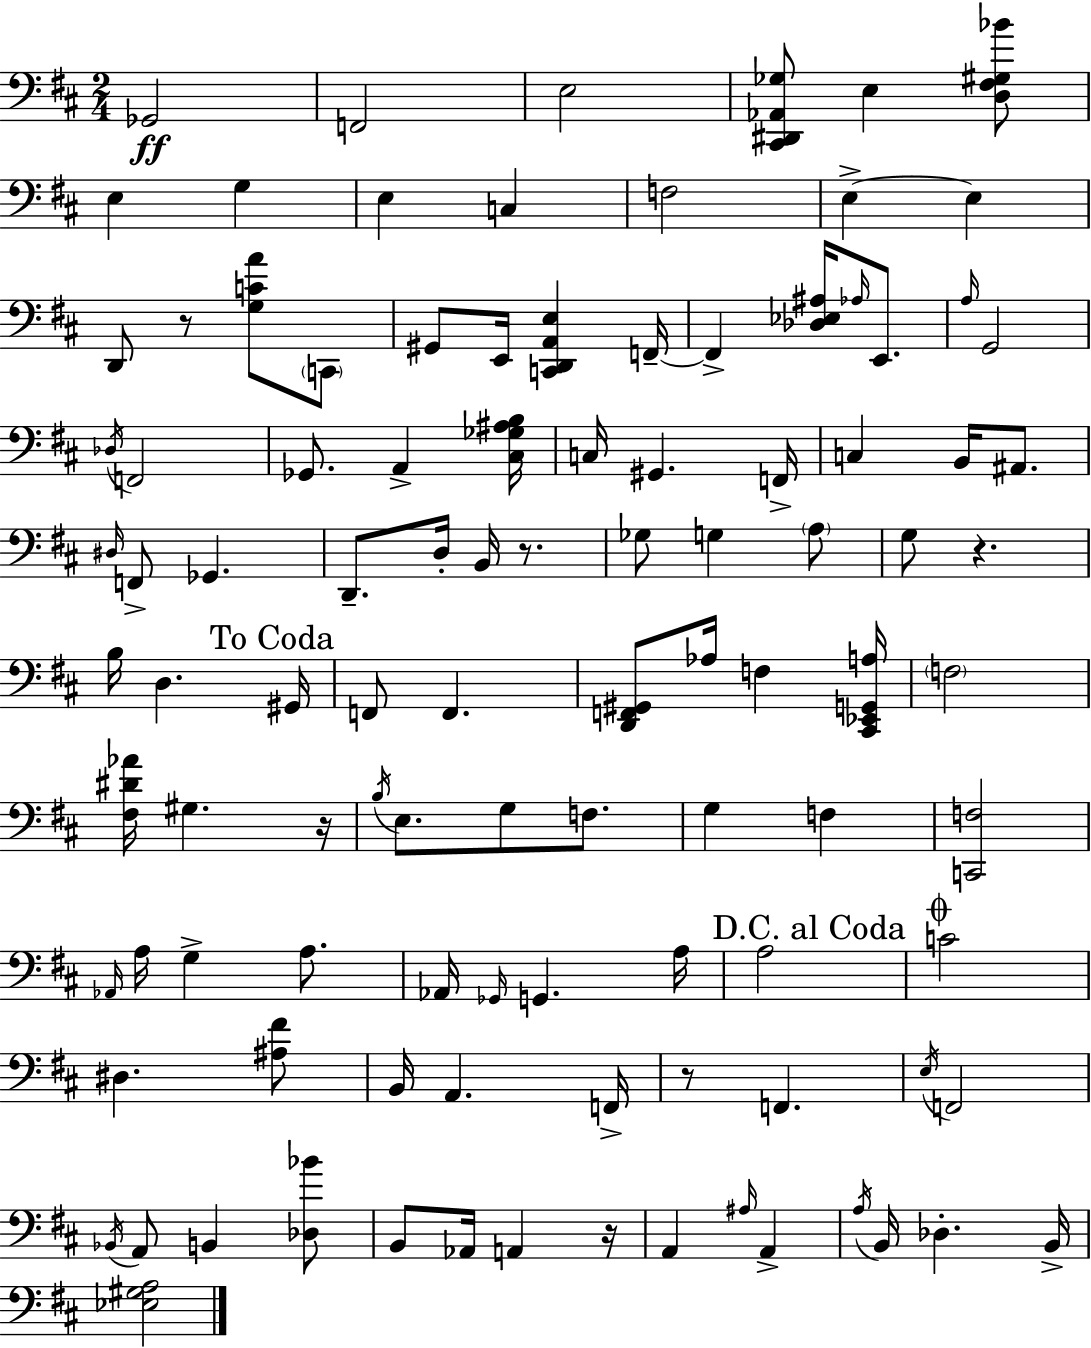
Gb2/h F2/h E3/h [C#2,D#2,Ab2,Gb3]/e E3/q [D3,F#3,G#3,Bb4]/e E3/q G3/q E3/q C3/q F3/h E3/q E3/q D2/e R/e [G3,C4,A4]/e C2/e G#2/e E2/s [C2,D2,A2,E3]/q F2/s F2/q [Db3,Eb3,A#3]/s {Ab3/s} E2/e. {A3/s} G2/h {Db3/s} F2/h Gb2/e. A2/q [C#3,Gb3,A#3,B3]/s C3/s G#2/q. F2/s C3/q B2/s A#2/e. {D#3/s} F2/e Gb2/q. D2/e. D3/s B2/s R/e. Gb3/e G3/q A3/e G3/e R/q. B3/s D3/q. G#2/s F2/e F2/q. [D2,F2,G#2]/e Ab3/s F3/q [C#2,Eb2,G2,A3]/s F3/h [F#3,D#4,Ab4]/s G#3/q. R/s {B3/s} E3/e. G3/e F3/e. G3/q F3/q [C2,F3]/h {Ab2/s} A3/s G3/q A3/e. Ab2/s {Gb2/s} G2/q. A3/s A3/h C4/h D#3/q. [A#3,F#4]/e B2/s A2/q. F2/s R/e F2/q. {E3/s} F2/h {Bb2/s} A2/e B2/q [Db3,Bb4]/e B2/e Ab2/s A2/q R/s A2/q {A#3/s} A2/q {A3/s} B2/s Db3/q. B2/s [Eb3,G#3,A3]/h